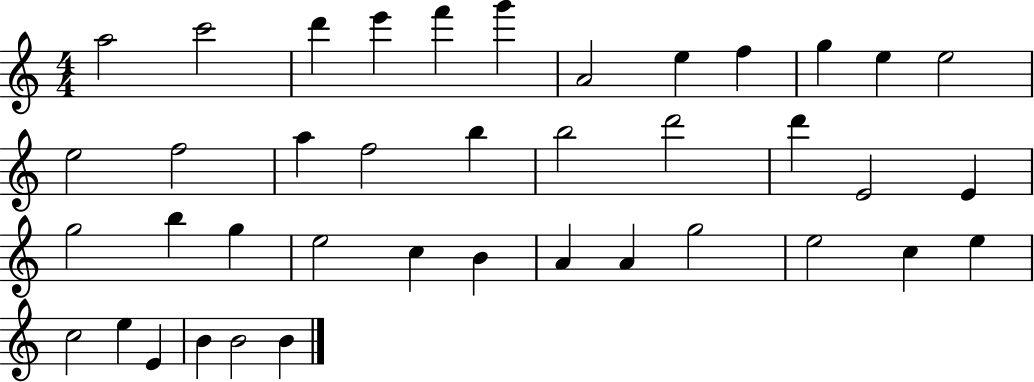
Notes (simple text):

A5/h C6/h D6/q E6/q F6/q G6/q A4/h E5/q F5/q G5/q E5/q E5/h E5/h F5/h A5/q F5/h B5/q B5/h D6/h D6/q E4/h E4/q G5/h B5/q G5/q E5/h C5/q B4/q A4/q A4/q G5/h E5/h C5/q E5/q C5/h E5/q E4/q B4/q B4/h B4/q